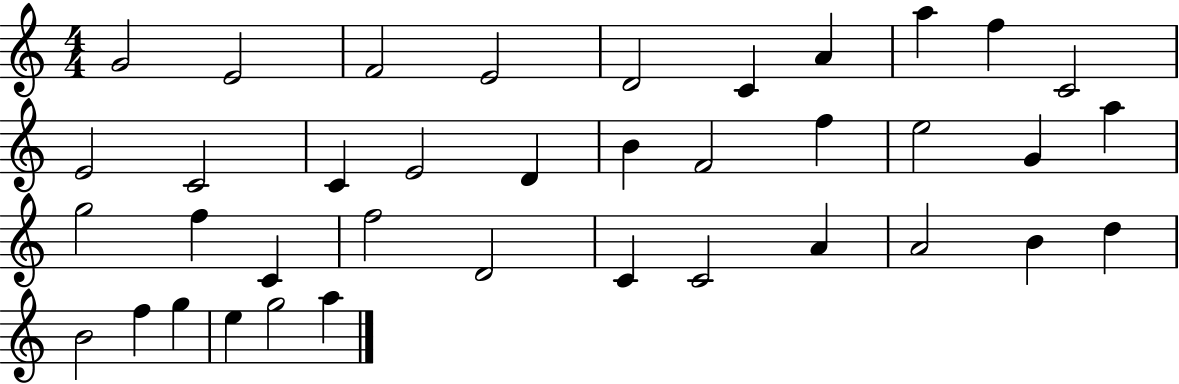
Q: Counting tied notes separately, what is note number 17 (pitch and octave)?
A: F4